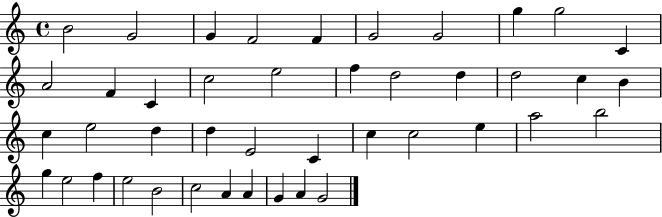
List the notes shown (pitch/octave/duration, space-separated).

B4/h G4/h G4/q F4/h F4/q G4/h G4/h G5/q G5/h C4/q A4/h F4/q C4/q C5/h E5/h F5/q D5/h D5/q D5/h C5/q B4/q C5/q E5/h D5/q D5/q E4/h C4/q C5/q C5/h E5/q A5/h B5/h G5/q E5/h F5/q E5/h B4/h C5/h A4/q A4/q G4/q A4/q G4/h